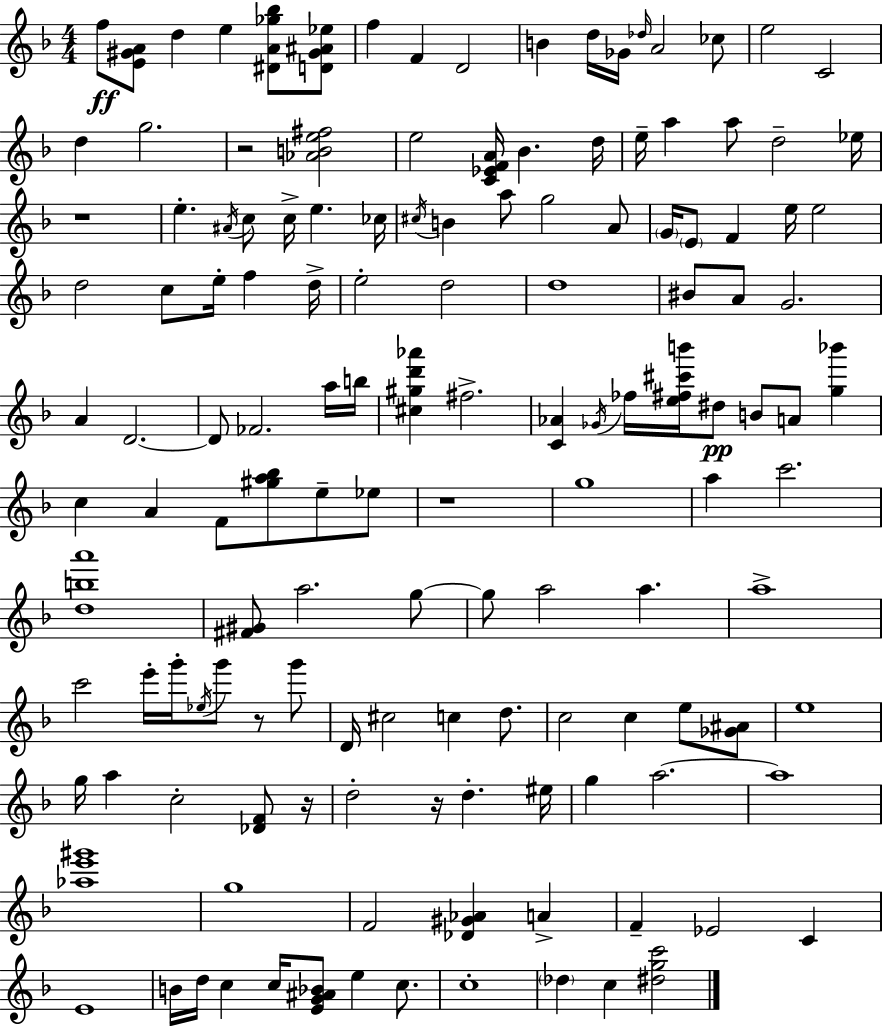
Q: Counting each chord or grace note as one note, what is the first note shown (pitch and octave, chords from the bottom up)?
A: F5